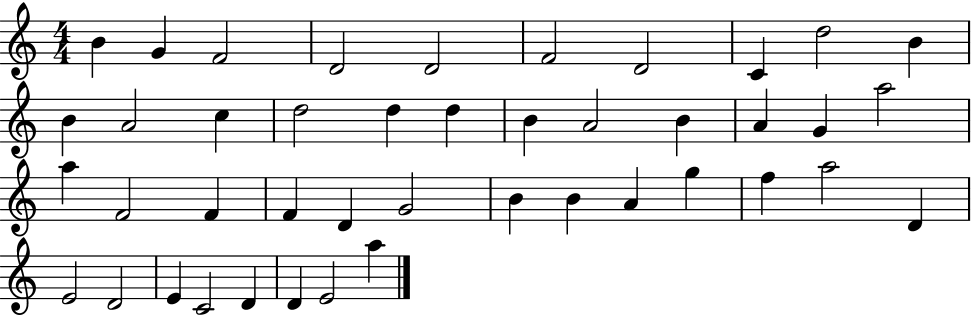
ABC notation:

X:1
T:
M:4/4
L:1/8
K:C
B2 G2 F4 | D4 D4 | F4 D4 | C2 d4 B2 |
B2 A4 c2 | d4 d2 d2 | B2 A4 B2 | A2 G2 a4 |
a2 F4 F2 | F2 D2 G4 | B2 B2 A2 g2 | f2 a4 D2 |
E4 D4 | E2 C4 D2 | D2 E4 a2 |]